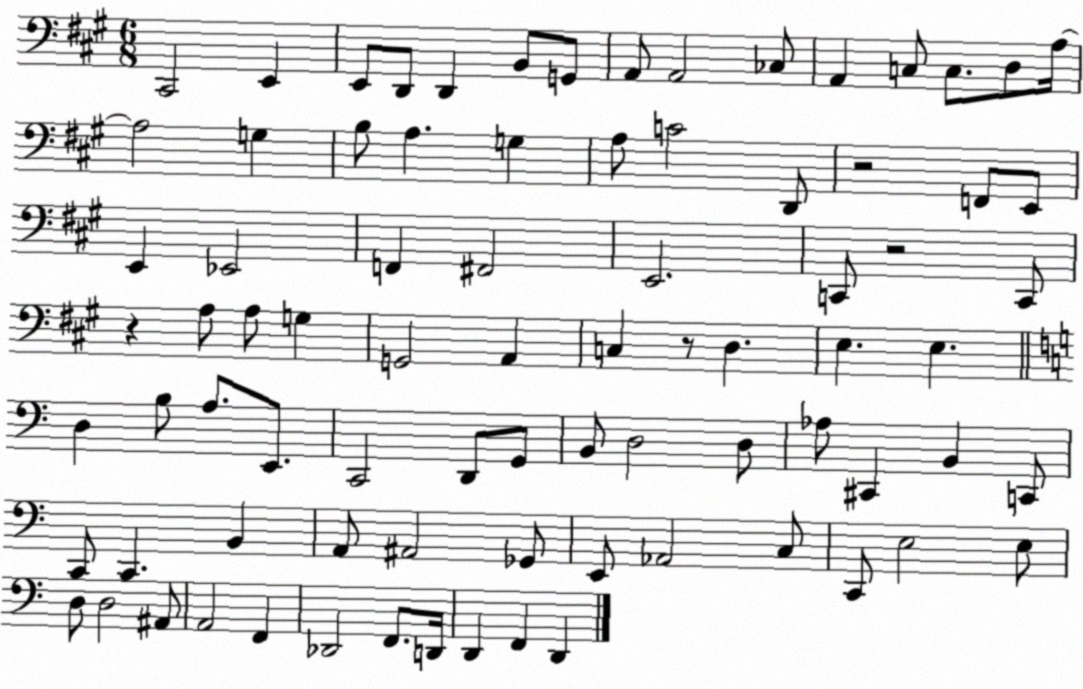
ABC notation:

X:1
T:
M:6/8
L:1/8
K:A clef=bass
C,,4 E,,2 | E,, D,, D,,2 B,, =G,, | A,, A,,4 _C, | A,,2 =C, =C,3/2 D, A,/2- |
A,4 =G,2 | B, A,3 =G,2 | A, =C4 D,, | z4 =F,, E,, |
E,,2 _E,,4 | =F,,2 ^F,,4 | E,,6 | =C,, z4 =C,, |
z2 A, A, =G,2 | =G,,4 A,,2 | =C,2 z D,3 | E,3 E,3 ||
K:Am clef=bass
D,2 B, A,3/2 E,,3/2 | C,,4 D,, G,, | B,, D,4 D, | _A, ^C,,2 B,,2 =C,, |
C,, C,,3 B,,2 | A,, ^A,,4 _G,, | E,, _A,,4 C, | C,, E,4 E, |
D, D,4 ^A,, | A,,4 F,,2 | _D,,4 F,,3/2 =D,,/2 | D,,2 F,,2 D,,2 |]